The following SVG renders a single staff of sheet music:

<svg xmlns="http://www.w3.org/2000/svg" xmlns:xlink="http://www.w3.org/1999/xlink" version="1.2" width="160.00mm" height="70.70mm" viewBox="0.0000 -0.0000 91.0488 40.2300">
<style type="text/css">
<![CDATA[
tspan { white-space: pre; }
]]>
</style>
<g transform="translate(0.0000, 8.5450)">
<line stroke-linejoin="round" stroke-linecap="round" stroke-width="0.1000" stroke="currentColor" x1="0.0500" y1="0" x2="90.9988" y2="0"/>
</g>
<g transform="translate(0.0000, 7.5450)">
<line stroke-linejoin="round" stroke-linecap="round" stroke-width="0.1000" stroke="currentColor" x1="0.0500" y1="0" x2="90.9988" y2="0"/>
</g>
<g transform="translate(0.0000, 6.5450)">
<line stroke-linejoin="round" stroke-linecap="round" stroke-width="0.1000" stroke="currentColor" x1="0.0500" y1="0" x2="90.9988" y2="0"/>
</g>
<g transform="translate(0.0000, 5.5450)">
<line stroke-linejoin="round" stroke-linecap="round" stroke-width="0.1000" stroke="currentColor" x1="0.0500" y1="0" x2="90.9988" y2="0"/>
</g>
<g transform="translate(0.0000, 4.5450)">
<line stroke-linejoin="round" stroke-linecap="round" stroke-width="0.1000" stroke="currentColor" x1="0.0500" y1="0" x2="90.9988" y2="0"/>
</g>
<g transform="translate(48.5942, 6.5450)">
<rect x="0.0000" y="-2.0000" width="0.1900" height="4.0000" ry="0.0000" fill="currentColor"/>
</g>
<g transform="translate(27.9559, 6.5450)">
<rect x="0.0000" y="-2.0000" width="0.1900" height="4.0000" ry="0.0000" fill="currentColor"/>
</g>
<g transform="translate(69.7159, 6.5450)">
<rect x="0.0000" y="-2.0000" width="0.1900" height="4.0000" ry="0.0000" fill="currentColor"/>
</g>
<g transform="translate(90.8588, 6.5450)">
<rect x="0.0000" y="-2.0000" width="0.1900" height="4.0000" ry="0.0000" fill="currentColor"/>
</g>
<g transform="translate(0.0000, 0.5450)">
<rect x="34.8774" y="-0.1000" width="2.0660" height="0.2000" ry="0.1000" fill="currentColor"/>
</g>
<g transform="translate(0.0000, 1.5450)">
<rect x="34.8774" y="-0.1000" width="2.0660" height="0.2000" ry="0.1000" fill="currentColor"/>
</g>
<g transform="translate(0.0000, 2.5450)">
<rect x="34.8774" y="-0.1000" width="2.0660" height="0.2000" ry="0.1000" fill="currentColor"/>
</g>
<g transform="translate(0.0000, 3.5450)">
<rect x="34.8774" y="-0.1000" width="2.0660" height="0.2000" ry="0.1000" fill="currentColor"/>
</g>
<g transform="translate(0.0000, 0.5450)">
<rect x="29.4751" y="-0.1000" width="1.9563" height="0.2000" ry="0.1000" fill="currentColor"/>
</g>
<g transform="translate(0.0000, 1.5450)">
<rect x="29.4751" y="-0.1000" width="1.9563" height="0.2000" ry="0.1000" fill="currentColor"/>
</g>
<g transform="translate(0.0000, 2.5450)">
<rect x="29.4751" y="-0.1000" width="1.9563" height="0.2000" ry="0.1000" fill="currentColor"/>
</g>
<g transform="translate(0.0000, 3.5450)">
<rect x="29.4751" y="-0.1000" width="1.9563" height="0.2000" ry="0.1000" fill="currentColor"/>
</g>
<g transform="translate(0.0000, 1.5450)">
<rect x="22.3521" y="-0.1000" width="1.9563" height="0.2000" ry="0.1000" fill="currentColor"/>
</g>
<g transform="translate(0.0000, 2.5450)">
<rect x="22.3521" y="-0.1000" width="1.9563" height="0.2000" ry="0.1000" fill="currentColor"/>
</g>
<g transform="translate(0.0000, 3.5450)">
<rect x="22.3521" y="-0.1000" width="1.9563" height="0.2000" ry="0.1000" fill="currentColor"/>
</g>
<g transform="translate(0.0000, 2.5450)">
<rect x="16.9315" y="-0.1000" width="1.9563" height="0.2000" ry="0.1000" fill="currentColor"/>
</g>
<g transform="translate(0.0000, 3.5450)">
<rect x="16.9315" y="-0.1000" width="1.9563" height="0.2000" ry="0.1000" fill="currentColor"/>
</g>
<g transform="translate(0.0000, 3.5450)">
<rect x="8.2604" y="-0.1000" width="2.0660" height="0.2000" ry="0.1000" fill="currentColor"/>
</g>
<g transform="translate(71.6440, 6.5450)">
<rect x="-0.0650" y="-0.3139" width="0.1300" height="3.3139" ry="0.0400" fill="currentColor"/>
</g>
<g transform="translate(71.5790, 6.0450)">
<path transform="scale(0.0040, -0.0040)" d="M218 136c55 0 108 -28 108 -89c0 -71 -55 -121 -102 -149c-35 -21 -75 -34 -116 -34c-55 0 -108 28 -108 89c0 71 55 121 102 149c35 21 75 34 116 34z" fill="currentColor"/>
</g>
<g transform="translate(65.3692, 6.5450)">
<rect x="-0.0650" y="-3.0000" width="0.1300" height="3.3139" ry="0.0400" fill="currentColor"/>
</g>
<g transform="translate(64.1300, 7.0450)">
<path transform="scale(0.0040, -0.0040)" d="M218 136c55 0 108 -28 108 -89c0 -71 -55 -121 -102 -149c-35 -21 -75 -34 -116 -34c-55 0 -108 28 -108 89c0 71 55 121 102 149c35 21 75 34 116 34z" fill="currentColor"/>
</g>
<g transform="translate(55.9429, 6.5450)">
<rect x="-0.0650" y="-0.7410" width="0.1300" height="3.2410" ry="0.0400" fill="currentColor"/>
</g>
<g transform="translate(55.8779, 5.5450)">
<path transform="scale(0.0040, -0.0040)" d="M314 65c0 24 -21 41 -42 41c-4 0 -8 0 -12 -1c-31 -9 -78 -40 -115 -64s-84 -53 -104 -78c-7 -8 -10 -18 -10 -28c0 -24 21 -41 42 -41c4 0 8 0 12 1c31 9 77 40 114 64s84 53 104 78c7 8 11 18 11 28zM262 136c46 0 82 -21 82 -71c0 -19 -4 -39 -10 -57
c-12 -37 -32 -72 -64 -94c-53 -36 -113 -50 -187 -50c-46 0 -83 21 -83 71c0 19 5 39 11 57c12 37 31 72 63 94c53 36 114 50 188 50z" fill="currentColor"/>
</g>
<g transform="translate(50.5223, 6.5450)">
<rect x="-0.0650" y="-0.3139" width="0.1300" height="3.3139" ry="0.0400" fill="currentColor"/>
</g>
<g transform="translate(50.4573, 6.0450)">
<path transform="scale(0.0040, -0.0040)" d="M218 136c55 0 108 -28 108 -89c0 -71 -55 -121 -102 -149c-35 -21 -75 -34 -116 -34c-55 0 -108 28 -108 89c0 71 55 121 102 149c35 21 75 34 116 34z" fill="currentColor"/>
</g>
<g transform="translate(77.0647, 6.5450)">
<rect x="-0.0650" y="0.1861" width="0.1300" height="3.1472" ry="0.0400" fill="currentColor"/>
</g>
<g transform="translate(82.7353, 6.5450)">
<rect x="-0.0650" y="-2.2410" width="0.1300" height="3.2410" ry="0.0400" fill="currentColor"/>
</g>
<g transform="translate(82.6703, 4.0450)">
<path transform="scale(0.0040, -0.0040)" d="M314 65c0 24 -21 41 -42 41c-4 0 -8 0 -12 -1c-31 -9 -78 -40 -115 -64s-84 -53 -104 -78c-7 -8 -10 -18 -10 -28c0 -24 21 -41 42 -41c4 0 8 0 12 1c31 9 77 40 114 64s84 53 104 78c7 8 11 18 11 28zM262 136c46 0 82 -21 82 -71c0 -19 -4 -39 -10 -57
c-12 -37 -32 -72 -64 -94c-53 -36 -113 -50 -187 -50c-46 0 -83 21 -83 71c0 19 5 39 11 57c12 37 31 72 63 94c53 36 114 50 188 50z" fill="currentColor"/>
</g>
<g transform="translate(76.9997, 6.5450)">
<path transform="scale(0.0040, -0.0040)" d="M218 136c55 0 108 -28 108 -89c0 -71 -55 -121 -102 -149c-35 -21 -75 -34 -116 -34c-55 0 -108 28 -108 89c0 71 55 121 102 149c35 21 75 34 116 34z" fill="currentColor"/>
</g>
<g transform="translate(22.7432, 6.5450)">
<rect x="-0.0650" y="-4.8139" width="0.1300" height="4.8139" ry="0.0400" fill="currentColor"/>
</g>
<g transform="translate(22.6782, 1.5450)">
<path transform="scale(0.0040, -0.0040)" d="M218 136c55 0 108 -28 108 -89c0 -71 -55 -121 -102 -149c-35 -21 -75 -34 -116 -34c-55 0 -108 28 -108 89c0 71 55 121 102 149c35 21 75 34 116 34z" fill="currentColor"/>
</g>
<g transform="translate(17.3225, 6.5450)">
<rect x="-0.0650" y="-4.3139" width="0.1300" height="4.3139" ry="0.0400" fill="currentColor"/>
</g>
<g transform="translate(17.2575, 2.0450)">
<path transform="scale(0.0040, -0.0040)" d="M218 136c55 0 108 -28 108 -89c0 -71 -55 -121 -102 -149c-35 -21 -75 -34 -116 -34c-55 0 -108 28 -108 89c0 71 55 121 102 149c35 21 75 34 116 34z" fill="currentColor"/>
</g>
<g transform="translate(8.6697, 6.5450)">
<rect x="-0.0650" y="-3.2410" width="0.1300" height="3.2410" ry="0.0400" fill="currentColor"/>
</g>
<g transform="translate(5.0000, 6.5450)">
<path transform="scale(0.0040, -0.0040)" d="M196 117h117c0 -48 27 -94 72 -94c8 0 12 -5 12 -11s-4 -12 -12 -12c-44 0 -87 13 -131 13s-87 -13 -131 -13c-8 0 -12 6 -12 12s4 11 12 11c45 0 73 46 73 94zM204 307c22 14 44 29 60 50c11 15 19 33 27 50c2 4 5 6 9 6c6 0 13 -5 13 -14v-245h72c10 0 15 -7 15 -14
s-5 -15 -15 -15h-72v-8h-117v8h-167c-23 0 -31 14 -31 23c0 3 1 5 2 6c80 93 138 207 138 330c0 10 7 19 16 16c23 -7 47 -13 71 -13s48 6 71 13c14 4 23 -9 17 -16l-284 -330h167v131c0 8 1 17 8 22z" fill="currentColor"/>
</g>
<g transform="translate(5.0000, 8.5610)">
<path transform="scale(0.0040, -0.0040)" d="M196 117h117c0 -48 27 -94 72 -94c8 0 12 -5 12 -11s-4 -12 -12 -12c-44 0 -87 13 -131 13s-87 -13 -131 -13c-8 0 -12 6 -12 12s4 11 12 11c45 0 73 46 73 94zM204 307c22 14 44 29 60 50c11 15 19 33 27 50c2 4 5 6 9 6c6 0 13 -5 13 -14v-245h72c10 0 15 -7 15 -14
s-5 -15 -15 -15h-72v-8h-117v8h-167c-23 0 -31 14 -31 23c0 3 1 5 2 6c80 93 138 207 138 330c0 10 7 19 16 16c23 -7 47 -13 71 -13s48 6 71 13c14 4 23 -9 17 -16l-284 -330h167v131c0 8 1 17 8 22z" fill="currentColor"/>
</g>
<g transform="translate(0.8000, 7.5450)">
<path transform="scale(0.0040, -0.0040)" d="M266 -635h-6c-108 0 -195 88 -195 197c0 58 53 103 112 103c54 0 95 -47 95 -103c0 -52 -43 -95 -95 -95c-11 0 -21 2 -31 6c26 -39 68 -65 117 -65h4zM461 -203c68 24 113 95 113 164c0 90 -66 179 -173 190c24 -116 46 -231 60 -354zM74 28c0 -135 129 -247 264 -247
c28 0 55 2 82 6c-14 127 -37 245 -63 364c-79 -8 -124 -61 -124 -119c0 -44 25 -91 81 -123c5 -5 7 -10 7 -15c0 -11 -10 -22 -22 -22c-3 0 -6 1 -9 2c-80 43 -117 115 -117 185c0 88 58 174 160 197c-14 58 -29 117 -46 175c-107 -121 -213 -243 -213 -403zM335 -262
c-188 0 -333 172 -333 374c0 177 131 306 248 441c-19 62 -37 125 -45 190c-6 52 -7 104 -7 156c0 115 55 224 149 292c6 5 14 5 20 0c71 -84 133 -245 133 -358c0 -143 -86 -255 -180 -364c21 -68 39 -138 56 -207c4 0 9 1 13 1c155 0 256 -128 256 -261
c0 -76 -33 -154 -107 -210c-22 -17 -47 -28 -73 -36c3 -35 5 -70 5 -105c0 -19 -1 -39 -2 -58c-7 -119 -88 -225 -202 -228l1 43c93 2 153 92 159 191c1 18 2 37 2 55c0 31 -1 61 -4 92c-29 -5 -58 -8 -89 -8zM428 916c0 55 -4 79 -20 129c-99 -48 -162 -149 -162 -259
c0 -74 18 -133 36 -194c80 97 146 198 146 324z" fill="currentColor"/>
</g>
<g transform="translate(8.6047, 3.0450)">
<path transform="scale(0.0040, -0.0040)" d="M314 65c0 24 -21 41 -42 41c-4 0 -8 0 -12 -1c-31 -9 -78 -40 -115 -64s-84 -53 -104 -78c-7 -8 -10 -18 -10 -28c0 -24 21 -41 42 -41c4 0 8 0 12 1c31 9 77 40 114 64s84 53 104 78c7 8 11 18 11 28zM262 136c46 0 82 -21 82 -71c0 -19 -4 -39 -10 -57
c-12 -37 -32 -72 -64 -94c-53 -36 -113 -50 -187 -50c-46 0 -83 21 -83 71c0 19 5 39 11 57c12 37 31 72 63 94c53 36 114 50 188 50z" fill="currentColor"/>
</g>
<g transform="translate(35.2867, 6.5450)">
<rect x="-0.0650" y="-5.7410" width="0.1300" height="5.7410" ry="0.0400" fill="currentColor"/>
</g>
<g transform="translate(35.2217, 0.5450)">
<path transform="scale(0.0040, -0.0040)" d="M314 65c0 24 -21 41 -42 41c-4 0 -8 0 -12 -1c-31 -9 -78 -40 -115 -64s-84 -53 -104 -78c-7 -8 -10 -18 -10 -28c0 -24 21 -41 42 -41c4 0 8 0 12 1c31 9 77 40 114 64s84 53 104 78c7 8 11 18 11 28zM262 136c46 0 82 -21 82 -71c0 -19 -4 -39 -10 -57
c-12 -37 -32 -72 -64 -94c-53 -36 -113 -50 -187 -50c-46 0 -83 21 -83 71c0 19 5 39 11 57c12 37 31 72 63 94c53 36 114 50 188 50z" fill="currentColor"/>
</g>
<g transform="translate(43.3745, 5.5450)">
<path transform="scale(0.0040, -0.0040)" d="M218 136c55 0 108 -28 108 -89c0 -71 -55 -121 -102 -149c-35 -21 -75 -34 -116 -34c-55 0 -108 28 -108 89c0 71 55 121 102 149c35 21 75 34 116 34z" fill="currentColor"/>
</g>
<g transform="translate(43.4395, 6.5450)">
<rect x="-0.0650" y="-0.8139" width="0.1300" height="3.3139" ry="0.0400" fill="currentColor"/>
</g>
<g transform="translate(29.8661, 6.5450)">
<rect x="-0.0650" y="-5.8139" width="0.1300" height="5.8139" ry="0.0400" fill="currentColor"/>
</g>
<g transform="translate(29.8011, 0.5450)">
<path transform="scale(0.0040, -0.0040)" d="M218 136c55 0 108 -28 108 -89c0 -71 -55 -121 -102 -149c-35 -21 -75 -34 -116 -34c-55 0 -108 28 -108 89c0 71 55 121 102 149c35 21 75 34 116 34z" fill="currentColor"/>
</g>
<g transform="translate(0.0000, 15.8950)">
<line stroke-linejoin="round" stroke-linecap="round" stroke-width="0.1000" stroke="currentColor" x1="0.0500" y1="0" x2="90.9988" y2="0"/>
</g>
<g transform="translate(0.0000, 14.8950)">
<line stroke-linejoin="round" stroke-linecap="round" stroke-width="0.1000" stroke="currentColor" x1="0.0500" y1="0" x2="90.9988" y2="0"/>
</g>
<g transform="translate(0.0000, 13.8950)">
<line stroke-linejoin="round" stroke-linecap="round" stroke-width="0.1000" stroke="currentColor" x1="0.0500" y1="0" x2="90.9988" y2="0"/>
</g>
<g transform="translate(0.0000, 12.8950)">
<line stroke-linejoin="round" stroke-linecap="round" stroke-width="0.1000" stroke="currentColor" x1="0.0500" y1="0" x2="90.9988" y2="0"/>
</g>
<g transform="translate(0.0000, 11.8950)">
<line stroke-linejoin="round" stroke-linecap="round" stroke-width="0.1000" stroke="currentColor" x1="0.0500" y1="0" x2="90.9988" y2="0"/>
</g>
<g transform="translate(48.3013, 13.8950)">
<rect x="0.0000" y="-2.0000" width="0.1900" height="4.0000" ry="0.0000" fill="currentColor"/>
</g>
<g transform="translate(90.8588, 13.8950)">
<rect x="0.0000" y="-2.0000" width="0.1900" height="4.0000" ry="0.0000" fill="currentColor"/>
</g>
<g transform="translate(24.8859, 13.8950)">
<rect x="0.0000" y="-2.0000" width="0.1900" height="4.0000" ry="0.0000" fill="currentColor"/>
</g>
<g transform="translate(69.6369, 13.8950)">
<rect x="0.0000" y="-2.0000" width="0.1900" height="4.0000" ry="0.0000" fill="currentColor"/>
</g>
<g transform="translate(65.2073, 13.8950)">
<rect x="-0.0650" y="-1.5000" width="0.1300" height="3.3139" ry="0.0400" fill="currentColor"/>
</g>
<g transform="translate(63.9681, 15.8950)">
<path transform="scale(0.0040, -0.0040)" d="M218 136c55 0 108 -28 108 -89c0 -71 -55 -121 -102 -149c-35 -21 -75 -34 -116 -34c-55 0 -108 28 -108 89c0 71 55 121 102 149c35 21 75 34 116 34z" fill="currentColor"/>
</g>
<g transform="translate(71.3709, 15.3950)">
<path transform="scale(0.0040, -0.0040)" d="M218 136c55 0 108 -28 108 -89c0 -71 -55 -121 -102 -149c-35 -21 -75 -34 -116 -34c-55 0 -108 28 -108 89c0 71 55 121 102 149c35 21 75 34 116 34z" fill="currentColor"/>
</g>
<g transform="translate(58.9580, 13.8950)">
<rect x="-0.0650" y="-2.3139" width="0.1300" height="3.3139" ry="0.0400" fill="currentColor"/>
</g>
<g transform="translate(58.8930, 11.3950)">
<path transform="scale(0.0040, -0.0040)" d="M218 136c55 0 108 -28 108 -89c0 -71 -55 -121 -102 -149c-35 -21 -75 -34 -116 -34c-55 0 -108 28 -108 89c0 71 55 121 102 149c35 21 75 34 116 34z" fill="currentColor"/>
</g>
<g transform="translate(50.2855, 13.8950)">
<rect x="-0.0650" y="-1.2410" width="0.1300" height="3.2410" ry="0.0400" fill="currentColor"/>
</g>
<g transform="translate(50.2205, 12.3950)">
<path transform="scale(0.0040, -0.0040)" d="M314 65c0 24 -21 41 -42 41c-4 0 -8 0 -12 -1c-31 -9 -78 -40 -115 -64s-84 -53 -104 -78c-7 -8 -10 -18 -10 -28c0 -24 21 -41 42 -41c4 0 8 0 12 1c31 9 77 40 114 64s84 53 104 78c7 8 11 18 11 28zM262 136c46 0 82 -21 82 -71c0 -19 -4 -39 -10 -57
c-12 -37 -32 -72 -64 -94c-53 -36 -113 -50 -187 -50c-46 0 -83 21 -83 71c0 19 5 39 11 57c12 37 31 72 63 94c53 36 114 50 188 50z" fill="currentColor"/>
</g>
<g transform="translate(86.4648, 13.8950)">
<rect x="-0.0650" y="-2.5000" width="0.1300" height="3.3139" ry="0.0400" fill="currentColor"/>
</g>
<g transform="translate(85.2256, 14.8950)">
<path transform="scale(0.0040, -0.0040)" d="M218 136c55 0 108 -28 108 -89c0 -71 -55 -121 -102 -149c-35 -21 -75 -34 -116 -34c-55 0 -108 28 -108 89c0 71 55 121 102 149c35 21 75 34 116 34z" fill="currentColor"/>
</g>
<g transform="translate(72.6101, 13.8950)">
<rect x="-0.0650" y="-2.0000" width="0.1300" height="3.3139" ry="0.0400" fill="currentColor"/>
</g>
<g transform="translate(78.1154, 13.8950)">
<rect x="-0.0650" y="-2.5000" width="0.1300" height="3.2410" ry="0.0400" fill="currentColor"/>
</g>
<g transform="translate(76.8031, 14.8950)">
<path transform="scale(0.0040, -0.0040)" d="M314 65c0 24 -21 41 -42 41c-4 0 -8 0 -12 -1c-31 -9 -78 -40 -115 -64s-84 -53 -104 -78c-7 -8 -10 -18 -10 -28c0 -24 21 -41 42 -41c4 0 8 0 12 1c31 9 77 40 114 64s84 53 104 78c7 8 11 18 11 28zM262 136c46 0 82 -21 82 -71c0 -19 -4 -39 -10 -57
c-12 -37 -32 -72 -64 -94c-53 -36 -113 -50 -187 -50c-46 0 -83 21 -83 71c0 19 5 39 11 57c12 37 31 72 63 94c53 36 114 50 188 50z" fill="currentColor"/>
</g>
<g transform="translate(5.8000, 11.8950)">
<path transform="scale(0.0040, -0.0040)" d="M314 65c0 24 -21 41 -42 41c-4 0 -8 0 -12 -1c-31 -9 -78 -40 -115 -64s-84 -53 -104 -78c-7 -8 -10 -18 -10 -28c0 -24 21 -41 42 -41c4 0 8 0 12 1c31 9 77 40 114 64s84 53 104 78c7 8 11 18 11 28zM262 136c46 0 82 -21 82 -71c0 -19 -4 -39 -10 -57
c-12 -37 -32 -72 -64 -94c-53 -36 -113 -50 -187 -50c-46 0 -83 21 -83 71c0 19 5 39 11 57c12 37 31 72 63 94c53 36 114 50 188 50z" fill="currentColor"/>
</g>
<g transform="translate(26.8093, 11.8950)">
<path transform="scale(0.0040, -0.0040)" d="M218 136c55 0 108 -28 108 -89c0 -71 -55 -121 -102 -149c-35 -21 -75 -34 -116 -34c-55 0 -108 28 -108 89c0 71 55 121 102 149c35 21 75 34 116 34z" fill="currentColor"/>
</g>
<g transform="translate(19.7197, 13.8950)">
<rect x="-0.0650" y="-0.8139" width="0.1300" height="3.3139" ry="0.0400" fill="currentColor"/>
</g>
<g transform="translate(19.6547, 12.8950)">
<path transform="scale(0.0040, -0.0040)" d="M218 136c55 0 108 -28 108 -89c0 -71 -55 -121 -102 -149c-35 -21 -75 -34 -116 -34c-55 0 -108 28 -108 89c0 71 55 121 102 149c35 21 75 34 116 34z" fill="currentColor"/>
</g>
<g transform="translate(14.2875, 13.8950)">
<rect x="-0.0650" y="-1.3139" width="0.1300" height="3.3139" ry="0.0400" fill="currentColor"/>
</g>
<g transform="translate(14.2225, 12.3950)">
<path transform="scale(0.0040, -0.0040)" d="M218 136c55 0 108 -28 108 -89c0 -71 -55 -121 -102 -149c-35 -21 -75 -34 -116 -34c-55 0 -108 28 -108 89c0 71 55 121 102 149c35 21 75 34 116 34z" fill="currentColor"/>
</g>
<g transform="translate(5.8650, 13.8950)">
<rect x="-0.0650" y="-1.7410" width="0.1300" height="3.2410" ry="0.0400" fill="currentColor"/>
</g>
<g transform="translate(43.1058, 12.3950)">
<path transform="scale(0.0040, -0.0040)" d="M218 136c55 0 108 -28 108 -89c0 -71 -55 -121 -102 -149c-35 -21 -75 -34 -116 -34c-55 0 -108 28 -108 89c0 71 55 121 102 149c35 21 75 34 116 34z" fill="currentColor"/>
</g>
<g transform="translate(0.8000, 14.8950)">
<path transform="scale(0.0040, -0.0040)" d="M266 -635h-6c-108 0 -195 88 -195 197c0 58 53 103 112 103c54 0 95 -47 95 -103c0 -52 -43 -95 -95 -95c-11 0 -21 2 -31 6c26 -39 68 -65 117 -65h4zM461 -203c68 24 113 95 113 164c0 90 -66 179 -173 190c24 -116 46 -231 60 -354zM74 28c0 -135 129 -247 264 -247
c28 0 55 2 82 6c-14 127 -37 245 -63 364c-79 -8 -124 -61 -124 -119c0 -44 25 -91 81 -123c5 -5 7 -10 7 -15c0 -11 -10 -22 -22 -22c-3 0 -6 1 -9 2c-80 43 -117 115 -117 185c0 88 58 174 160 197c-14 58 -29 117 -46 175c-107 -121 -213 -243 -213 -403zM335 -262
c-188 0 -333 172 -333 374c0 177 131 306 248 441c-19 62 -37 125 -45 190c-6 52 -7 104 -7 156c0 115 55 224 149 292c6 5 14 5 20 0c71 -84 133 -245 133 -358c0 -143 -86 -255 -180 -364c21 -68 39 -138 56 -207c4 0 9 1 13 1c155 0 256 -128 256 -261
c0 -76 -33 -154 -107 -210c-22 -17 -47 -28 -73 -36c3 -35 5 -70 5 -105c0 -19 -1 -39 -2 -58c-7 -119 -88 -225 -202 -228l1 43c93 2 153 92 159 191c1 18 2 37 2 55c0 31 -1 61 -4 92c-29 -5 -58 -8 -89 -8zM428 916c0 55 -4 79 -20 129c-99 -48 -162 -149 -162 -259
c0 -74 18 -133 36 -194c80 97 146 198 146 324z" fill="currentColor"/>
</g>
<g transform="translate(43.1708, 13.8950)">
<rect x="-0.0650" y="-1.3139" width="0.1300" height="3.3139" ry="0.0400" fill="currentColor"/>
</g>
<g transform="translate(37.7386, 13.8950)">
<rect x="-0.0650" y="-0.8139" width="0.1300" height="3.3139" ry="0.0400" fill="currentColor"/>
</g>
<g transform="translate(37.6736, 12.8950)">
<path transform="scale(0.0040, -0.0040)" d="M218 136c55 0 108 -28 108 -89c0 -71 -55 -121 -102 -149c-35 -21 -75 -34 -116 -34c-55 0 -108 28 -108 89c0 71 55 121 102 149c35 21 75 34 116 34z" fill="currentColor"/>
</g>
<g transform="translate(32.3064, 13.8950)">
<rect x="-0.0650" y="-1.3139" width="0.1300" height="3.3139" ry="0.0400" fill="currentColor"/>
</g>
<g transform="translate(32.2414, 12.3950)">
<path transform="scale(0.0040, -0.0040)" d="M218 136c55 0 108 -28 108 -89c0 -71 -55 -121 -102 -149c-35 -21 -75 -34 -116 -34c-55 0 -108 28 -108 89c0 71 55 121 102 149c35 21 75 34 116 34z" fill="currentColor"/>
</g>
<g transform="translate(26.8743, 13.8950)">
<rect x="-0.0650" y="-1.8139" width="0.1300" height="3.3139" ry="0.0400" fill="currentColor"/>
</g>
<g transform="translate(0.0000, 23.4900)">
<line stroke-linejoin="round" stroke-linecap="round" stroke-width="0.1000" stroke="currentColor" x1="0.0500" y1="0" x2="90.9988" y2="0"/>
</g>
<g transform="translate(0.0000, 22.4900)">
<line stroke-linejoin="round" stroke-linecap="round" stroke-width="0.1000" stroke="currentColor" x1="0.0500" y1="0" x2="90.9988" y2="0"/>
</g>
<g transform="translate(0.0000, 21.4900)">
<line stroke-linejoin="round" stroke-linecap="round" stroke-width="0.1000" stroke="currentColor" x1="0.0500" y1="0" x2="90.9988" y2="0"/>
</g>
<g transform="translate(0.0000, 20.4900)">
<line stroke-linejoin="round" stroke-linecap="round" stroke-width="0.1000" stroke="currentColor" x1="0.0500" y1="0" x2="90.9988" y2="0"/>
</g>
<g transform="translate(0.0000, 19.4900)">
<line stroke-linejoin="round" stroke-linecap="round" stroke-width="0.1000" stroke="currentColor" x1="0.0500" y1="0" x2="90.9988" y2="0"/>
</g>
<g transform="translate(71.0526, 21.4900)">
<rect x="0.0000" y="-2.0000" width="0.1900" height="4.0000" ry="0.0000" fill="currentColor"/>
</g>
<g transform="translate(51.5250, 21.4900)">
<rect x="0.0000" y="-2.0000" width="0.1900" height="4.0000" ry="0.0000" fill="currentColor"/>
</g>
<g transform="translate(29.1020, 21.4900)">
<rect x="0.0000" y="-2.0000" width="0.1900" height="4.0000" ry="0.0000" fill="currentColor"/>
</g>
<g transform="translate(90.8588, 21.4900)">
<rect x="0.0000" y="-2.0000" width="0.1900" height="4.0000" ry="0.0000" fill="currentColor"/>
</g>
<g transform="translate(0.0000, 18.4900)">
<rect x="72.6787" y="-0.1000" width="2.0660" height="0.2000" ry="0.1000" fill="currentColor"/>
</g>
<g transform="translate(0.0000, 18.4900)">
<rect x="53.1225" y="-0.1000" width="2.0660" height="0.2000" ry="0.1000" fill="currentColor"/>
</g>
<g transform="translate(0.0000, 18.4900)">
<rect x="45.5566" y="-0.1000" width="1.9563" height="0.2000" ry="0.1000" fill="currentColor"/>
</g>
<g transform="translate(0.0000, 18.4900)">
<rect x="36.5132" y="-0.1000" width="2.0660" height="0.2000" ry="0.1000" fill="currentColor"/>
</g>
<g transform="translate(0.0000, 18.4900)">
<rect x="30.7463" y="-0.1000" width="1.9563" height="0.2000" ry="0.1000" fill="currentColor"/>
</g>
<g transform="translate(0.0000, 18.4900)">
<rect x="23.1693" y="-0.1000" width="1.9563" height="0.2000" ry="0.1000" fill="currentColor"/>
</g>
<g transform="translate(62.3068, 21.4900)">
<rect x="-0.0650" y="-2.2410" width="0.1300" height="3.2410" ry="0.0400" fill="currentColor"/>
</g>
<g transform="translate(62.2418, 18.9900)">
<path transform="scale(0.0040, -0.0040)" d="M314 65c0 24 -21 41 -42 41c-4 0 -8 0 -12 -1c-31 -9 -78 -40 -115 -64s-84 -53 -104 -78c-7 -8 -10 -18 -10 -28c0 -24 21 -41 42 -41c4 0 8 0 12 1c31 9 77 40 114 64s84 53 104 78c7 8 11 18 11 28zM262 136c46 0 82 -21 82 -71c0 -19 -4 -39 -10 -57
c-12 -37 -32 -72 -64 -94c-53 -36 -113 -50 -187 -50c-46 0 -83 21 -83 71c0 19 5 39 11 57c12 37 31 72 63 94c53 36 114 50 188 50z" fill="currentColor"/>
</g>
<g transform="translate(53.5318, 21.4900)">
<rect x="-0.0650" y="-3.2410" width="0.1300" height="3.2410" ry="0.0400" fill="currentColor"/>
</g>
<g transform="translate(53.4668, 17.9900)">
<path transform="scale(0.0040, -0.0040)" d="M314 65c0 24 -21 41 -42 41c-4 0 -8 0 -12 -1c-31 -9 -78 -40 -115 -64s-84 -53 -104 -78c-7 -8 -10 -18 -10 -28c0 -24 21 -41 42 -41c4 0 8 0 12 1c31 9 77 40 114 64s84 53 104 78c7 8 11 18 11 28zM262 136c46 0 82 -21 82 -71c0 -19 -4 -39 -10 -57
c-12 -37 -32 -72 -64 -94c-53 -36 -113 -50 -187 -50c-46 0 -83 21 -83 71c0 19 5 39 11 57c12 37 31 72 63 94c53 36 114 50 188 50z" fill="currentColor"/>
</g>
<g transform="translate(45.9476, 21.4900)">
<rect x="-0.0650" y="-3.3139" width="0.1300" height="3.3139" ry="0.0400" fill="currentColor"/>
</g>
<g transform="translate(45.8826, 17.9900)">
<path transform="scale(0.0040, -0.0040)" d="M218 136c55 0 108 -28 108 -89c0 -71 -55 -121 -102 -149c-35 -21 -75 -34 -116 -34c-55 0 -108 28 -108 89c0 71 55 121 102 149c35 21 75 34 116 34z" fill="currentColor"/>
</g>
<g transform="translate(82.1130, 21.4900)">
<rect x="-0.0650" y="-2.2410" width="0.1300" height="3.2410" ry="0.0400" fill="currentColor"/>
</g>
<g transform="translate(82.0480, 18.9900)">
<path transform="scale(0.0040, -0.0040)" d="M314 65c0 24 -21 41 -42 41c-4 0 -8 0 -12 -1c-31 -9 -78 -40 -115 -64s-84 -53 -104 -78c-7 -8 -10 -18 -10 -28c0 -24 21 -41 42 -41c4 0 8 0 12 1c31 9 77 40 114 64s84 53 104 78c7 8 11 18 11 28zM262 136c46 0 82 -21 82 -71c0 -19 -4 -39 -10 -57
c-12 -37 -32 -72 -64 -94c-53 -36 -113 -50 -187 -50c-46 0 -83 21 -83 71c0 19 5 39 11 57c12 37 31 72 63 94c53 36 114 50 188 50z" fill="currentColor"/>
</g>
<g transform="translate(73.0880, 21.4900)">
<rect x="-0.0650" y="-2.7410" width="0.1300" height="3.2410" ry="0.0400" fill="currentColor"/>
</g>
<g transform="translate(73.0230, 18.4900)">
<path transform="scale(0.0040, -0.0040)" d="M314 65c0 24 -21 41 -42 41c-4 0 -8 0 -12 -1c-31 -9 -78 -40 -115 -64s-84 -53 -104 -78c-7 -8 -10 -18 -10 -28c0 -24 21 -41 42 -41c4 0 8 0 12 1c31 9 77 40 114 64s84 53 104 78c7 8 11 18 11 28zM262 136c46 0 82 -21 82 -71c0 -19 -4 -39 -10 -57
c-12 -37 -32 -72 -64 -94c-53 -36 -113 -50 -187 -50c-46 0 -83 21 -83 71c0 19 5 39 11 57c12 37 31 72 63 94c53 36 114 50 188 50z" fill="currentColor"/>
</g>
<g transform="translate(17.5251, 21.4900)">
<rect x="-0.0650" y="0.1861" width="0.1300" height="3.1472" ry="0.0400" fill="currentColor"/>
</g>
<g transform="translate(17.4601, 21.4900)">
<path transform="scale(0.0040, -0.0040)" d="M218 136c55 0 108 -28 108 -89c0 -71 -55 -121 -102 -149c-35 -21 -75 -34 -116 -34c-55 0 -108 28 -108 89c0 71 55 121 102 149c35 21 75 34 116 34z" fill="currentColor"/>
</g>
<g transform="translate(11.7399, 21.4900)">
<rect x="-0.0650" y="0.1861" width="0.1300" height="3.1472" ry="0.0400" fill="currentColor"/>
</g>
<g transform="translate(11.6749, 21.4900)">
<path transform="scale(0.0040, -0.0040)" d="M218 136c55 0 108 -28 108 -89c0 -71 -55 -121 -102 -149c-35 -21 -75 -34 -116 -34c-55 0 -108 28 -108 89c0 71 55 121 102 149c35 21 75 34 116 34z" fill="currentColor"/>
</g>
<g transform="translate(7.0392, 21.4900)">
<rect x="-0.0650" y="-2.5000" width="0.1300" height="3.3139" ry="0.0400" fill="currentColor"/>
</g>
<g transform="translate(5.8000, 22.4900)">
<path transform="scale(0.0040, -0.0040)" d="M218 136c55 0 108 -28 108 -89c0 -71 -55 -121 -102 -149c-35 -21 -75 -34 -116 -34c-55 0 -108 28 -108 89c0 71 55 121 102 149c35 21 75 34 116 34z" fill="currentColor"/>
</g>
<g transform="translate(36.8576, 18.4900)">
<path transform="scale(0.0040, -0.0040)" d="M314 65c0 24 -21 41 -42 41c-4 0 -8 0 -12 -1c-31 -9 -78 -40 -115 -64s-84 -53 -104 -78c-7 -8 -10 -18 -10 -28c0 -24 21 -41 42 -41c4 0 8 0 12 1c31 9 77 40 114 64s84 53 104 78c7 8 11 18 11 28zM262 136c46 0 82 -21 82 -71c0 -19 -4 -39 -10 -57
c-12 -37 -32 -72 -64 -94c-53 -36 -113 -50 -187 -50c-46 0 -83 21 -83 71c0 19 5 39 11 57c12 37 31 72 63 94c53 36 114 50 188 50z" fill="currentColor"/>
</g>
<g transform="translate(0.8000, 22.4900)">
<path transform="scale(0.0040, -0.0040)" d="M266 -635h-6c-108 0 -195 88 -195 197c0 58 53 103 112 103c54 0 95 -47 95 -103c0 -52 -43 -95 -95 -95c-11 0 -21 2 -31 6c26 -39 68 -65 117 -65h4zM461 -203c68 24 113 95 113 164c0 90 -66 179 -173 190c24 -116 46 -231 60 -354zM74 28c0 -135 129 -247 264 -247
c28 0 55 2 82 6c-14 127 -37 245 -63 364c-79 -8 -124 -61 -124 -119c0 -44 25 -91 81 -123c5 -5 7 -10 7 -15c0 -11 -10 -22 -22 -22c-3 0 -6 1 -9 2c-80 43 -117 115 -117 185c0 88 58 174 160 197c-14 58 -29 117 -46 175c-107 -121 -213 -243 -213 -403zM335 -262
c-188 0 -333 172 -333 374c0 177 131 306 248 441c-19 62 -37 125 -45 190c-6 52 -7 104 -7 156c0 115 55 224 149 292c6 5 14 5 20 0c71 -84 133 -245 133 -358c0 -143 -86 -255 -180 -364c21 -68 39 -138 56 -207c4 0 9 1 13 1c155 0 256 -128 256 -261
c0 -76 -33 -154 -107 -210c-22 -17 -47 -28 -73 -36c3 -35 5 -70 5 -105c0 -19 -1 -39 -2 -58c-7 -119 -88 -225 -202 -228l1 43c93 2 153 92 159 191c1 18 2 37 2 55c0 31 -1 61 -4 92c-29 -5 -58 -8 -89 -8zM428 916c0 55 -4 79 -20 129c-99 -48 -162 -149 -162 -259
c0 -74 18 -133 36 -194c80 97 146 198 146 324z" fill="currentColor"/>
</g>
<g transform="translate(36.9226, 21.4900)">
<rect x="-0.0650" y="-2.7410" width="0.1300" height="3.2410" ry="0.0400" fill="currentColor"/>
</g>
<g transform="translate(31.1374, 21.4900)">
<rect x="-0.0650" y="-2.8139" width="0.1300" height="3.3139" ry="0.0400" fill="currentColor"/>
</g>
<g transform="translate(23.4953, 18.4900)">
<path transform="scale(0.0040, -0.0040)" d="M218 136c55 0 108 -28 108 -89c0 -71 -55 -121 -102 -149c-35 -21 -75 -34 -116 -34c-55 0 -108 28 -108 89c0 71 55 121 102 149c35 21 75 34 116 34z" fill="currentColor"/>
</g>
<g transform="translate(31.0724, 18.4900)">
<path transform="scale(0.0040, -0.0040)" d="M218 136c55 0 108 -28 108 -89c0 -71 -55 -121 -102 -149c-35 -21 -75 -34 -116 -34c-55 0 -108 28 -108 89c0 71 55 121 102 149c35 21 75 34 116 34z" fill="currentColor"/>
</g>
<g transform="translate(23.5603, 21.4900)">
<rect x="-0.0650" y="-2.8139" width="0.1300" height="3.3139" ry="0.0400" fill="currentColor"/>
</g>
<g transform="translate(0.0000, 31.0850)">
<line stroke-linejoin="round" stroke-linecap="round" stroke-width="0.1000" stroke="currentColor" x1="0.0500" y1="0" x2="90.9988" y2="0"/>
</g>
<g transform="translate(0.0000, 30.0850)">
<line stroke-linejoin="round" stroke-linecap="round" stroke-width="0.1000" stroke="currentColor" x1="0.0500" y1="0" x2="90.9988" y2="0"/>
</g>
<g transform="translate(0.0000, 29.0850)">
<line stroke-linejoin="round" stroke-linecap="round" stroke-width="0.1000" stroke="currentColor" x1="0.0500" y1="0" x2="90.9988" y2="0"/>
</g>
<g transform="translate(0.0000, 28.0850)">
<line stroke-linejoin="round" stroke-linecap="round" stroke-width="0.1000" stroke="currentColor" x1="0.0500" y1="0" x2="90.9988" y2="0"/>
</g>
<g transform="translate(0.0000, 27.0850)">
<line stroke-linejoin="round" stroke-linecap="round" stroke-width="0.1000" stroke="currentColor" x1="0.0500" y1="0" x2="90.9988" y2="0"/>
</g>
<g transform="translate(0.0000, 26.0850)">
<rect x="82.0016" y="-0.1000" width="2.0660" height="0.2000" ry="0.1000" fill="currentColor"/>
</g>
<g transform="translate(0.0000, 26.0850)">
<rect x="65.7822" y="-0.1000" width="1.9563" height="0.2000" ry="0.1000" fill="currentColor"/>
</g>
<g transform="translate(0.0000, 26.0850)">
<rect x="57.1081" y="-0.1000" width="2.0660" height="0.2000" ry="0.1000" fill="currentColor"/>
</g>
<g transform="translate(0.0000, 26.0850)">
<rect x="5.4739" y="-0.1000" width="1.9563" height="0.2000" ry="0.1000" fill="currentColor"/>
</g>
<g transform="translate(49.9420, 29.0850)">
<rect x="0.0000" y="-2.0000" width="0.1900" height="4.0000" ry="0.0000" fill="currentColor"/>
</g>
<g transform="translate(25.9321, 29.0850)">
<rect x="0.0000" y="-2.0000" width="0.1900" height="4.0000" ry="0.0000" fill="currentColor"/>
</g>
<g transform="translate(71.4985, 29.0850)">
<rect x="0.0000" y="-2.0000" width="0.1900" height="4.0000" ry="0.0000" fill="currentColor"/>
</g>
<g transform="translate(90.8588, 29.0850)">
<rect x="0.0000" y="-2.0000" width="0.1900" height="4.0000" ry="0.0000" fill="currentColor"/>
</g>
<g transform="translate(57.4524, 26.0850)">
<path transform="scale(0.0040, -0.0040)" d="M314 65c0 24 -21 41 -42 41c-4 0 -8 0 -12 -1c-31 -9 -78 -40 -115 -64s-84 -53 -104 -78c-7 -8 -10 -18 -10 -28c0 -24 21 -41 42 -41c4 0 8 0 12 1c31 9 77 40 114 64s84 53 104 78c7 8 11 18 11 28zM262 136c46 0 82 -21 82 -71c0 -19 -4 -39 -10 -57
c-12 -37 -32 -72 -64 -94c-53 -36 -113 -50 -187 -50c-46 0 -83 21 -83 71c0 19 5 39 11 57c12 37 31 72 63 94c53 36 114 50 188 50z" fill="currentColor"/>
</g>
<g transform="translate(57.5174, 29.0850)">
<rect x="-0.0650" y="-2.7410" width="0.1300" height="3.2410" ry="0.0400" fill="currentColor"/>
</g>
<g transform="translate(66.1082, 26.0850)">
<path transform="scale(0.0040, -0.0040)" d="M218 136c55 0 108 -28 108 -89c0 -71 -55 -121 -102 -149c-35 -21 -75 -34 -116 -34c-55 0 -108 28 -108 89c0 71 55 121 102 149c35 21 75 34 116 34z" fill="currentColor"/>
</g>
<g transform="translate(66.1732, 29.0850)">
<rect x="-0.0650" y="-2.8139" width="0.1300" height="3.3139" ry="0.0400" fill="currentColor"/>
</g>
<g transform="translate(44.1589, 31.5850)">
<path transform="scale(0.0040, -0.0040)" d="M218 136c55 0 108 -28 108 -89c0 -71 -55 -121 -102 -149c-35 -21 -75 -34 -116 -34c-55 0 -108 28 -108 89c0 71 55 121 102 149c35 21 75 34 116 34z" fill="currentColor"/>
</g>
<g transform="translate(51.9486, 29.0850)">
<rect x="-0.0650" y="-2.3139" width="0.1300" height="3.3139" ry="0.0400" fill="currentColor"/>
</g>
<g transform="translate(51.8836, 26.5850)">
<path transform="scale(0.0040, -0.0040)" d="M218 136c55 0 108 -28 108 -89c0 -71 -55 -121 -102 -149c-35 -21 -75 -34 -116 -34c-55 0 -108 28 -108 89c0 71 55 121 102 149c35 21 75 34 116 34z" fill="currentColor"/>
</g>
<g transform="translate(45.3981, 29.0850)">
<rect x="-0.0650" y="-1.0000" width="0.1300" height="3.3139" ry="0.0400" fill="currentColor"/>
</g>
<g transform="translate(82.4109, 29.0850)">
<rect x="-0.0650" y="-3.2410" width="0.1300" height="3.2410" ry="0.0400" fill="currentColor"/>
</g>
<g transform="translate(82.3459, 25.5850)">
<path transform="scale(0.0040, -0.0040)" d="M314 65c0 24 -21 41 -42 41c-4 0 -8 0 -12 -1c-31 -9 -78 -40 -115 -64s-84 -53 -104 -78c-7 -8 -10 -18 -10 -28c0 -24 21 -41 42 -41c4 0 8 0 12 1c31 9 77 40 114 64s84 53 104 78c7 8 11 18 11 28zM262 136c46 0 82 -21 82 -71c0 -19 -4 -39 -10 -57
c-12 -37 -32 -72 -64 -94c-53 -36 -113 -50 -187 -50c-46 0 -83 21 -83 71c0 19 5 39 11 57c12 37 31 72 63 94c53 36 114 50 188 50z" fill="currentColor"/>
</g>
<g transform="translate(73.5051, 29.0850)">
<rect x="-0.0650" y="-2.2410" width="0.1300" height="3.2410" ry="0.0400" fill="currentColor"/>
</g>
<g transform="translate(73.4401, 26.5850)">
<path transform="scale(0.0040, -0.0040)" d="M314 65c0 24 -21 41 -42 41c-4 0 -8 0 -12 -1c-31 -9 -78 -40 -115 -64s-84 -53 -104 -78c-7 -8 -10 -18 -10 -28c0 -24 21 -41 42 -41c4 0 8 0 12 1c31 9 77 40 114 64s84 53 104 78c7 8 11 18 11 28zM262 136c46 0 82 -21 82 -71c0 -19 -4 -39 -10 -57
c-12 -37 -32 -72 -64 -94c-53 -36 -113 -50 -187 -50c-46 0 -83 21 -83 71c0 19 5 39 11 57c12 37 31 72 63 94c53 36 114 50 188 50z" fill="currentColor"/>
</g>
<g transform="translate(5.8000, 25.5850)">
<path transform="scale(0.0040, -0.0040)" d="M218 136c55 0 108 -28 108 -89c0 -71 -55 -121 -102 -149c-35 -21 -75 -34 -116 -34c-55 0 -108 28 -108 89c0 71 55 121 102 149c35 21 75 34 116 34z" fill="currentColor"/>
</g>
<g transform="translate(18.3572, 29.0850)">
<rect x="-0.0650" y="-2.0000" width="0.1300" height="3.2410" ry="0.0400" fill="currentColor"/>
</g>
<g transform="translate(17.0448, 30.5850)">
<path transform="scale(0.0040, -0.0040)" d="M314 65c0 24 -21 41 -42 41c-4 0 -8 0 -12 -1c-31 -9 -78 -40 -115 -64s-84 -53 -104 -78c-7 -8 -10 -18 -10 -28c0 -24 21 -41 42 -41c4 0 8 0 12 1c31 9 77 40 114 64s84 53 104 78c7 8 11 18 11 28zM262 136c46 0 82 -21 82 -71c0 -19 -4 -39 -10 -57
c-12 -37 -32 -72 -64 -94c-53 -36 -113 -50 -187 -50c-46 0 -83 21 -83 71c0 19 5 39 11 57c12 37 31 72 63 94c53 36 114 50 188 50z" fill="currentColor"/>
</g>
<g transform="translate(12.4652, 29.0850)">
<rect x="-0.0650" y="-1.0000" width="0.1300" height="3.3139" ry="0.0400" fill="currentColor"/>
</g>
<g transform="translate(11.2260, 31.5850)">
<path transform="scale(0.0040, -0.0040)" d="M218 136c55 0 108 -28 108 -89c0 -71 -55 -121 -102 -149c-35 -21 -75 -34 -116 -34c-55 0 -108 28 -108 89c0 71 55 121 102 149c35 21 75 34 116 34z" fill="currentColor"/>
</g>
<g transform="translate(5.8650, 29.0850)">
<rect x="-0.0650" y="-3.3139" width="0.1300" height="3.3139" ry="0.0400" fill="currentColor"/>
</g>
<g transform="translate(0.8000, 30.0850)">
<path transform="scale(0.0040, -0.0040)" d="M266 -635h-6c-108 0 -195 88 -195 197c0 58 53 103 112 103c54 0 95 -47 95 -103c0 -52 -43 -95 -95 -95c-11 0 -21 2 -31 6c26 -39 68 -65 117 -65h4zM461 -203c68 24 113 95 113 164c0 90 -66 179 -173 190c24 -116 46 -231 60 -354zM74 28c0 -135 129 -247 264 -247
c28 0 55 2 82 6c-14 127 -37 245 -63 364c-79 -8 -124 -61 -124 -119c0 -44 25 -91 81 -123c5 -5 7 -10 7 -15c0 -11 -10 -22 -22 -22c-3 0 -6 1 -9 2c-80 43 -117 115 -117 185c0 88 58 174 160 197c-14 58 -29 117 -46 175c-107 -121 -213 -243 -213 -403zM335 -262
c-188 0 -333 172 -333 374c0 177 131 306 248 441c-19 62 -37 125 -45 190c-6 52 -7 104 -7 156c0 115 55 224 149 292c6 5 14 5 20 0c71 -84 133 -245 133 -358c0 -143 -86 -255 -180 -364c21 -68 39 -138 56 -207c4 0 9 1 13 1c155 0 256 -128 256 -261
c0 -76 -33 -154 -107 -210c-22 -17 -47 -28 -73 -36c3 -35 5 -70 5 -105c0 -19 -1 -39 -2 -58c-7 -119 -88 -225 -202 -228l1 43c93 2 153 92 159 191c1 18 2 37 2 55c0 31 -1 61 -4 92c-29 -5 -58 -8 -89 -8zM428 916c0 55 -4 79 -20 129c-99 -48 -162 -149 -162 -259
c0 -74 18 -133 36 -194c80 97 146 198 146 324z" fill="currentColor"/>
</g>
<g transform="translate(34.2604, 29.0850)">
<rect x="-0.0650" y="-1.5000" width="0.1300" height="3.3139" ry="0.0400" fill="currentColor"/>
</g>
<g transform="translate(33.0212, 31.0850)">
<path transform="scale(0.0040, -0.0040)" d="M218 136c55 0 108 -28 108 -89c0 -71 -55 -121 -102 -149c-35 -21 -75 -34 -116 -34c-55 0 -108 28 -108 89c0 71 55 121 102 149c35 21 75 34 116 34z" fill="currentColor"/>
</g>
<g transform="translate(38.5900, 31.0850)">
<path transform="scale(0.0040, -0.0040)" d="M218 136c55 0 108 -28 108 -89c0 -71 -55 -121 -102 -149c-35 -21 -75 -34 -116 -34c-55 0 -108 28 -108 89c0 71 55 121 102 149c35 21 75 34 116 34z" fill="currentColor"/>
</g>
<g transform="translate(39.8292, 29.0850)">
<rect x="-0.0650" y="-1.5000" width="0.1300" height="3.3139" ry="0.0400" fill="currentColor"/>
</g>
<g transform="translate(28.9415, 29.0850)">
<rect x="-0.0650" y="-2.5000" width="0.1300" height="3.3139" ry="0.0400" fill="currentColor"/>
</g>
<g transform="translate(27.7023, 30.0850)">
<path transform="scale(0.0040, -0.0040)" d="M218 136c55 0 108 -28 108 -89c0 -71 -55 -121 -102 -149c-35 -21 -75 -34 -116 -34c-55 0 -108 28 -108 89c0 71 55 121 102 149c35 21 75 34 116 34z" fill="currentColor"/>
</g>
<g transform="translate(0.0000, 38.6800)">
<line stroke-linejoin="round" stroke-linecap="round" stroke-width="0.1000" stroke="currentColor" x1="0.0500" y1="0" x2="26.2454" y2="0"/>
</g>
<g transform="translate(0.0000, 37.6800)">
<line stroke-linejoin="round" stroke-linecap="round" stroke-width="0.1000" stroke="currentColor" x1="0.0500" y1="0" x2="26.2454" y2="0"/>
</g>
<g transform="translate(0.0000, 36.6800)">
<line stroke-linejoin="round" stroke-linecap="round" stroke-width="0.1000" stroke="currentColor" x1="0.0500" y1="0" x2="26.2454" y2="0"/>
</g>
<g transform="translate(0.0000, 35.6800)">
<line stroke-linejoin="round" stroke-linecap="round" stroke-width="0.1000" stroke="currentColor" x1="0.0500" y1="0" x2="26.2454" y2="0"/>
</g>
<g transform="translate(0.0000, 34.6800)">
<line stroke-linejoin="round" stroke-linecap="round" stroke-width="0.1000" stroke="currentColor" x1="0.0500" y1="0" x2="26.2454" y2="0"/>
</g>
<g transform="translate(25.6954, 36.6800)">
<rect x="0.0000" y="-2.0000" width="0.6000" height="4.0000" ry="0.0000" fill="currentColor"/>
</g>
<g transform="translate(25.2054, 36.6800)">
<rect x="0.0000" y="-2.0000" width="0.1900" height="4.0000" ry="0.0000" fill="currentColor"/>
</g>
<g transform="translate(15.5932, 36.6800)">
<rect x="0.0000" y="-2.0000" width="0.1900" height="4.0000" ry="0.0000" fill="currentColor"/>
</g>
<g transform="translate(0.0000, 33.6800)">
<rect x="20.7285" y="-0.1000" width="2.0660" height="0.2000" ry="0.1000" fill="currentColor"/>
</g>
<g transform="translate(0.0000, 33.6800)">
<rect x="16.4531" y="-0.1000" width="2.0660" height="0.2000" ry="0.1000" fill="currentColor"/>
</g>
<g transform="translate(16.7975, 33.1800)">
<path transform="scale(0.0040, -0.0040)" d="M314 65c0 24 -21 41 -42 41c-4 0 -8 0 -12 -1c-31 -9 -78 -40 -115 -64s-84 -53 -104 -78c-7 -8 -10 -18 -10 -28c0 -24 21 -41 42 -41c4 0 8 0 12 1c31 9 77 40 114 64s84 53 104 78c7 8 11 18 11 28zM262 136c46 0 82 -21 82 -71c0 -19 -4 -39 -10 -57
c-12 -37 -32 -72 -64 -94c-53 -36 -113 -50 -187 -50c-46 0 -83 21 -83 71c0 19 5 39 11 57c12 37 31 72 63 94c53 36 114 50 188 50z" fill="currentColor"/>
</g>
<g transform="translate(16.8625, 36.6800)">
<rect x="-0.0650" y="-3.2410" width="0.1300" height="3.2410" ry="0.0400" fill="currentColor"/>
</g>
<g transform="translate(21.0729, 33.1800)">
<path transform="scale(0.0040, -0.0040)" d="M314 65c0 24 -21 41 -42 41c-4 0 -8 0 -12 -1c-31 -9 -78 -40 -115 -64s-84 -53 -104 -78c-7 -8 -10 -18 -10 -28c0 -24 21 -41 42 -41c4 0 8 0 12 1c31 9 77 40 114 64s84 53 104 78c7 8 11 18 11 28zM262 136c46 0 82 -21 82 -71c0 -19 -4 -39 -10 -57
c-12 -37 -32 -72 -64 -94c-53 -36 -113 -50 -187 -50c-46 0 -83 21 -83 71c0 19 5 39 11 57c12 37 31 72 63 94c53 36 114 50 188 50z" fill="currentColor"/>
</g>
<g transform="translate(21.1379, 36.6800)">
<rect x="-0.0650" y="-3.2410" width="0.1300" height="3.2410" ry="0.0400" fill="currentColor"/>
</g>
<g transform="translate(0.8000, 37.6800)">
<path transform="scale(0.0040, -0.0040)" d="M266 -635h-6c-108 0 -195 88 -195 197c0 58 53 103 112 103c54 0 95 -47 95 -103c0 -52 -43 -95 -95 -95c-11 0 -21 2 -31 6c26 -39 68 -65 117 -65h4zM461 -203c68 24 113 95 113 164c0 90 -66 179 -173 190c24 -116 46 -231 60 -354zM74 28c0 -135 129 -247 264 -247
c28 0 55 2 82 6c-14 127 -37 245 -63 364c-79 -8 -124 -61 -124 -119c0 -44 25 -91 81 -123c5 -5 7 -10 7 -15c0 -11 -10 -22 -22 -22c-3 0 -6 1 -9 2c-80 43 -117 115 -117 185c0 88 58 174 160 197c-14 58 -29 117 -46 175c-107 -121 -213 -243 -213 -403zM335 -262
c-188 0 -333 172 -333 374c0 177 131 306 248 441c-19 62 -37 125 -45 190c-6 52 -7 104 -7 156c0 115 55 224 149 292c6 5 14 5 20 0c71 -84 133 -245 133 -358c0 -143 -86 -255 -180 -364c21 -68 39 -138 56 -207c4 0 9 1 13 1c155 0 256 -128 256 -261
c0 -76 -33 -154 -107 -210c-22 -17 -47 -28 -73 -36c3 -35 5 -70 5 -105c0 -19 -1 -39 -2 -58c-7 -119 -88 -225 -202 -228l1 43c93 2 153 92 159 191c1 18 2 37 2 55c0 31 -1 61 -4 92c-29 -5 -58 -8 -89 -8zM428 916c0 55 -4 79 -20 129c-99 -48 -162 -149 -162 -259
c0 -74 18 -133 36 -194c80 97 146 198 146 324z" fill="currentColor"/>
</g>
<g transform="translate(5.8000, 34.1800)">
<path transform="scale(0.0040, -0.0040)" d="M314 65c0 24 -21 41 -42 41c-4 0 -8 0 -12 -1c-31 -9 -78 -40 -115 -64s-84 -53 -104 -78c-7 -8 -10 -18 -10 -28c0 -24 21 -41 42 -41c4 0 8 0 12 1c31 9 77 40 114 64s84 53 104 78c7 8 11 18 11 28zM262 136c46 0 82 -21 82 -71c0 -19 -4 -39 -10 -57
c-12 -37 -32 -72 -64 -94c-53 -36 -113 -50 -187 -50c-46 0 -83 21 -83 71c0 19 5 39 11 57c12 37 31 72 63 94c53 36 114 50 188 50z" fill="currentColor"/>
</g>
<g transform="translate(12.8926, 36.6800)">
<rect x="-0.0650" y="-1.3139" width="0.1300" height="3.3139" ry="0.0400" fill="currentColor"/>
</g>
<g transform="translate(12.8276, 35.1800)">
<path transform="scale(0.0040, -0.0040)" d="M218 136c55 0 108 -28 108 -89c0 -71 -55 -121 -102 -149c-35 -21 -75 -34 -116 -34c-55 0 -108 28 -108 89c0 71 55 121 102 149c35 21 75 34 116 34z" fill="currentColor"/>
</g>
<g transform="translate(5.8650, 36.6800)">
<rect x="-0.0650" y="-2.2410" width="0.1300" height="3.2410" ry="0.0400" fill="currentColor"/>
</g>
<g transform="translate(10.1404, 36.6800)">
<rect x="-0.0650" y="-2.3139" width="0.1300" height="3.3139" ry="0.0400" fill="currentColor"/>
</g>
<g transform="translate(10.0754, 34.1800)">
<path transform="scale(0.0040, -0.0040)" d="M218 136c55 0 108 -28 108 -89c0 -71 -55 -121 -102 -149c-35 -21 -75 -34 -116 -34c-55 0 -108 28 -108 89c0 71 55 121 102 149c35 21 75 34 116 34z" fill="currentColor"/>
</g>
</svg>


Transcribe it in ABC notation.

X:1
T:
M:4/4
L:1/8
K:C
b4 d'2 e'2 | g'2 g'4 d2 | c2 d4 A2 | c2 B2 g4 |
f4 e2 d2 | f2 e2 d2 e2 | e4 g2 E2 | F2 G4 G2 |
G2 B2 B2 a2 | a2 a4 b2 | b4 g4 | a4 g4 |
b2 D2 F4 | G2 E2 E2 D2 | g2 a4 a2 | g4 b4 |
g4 g2 e2 | b4 b4 |]